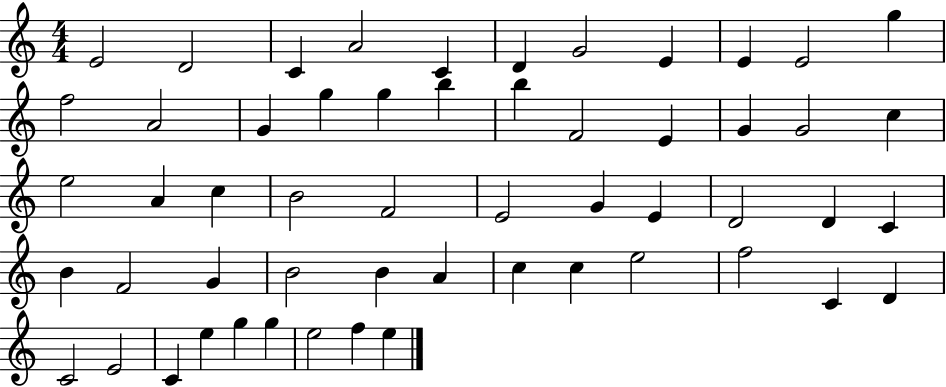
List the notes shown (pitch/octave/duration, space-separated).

E4/h D4/h C4/q A4/h C4/q D4/q G4/h E4/q E4/q E4/h G5/q F5/h A4/h G4/q G5/q G5/q B5/q B5/q F4/h E4/q G4/q G4/h C5/q E5/h A4/q C5/q B4/h F4/h E4/h G4/q E4/q D4/h D4/q C4/q B4/q F4/h G4/q B4/h B4/q A4/q C5/q C5/q E5/h F5/h C4/q D4/q C4/h E4/h C4/q E5/q G5/q G5/q E5/h F5/q E5/q